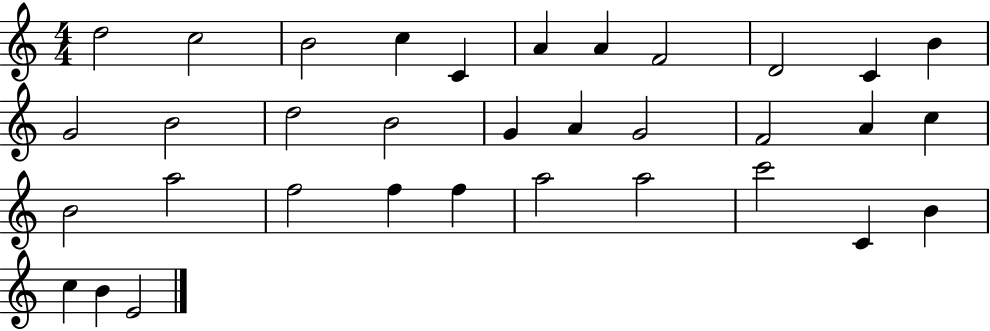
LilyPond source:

{
  \clef treble
  \numericTimeSignature
  \time 4/4
  \key c \major
  d''2 c''2 | b'2 c''4 c'4 | a'4 a'4 f'2 | d'2 c'4 b'4 | \break g'2 b'2 | d''2 b'2 | g'4 a'4 g'2 | f'2 a'4 c''4 | \break b'2 a''2 | f''2 f''4 f''4 | a''2 a''2 | c'''2 c'4 b'4 | \break c''4 b'4 e'2 | \bar "|."
}